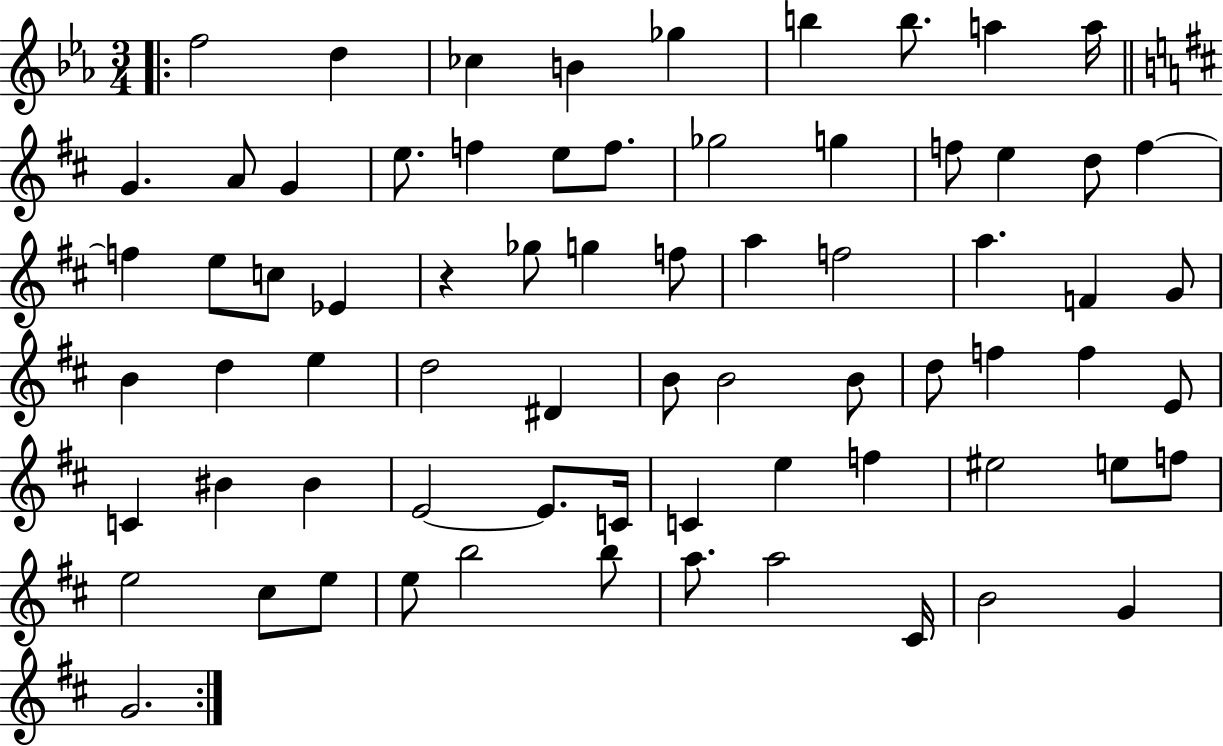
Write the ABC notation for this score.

X:1
T:
M:3/4
L:1/8
K:Eb
|: f4 d2 | _c2 =B2 _g2 | =b2 =b3/2 =a2 =a/2 ||
K:Bm
G3 A G2 | e3/2 =f2 e =f3/2 | _g4 =g2 | =f e2 d =f2- |
=f2 e =c _E2 | z2 _g =g2 =f | a2 =f4 | a3 =F2 G |
B2 d2 e2 | d4 ^D2 | B B4 B | d =f2 =f2 E |
=C2 ^B2 ^B2 | E4- E3/2 =C/2 | =C2 e2 =f2 | ^e4 =e =f |
e4 c e | e b4 b | a3/2 a4 C/2 | B4 G2 |
G6 :|